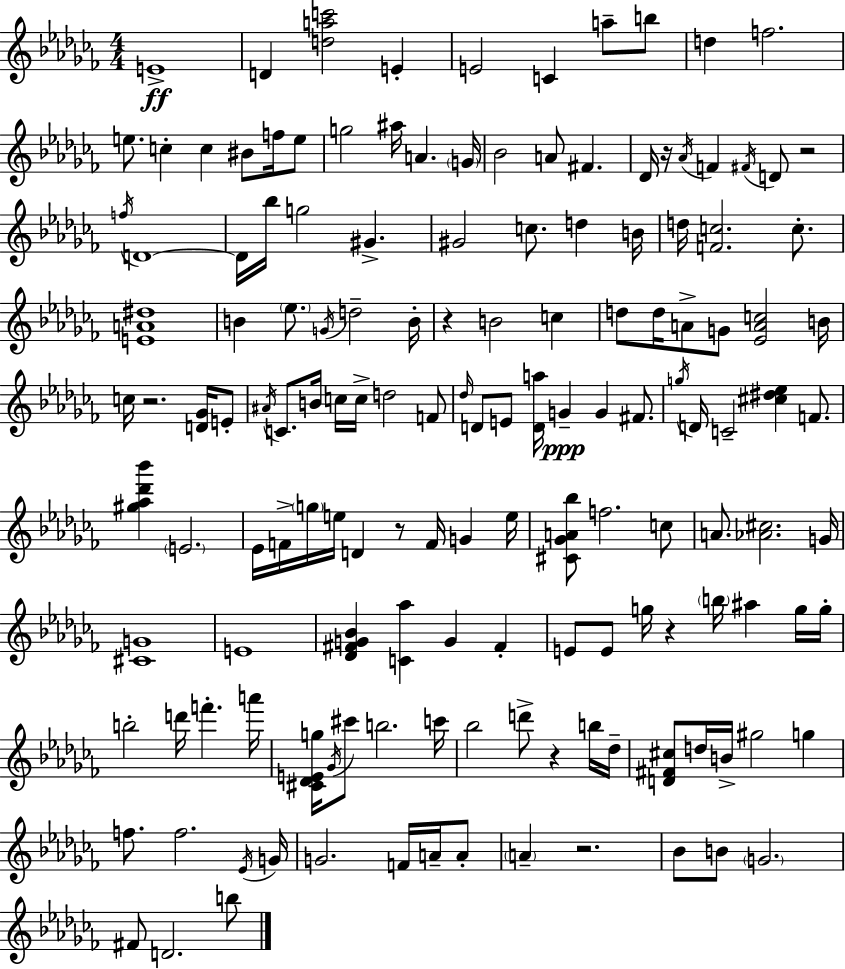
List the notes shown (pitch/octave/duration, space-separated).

E4/w D4/q [D5,A5,C6]/h E4/q E4/h C4/q A5/e B5/e D5/q F5/h. E5/e. C5/q C5/q B#4/e F5/s E5/e G5/h A#5/s A4/q. G4/s Bb4/h A4/e F#4/q. Db4/s R/s {Ab4/s} F4/q {F#4/s} D4/e R/h {F5/s} D4/w D4/s Bb5/s G5/h G#4/q. G#4/h C5/e. D5/q B4/s D5/s [F4,C5]/h. C5/e. [E4,A4,D#5]/w B4/q Eb5/e. {G4/s} D5/h B4/s R/q B4/h C5/q D5/e D5/s A4/e G4/e [Eb4,A4,C5]/h B4/s C5/s R/h. [D4,Gb4]/s E4/e {A#4/s} C4/e. B4/s C5/s C5/s D5/h F4/e {Db5/s} D4/e E4/e [D4,A5]/s G4/q G4/q F#4/e. {G5/s} D4/s C4/h [C#5,D#5,Eb5]/q F4/e. [G#5,Ab5,Db6,Bb6]/q E4/h. Eb4/s F4/s G5/s E5/s D4/q R/e F4/s G4/q E5/s [C#4,Gb4,A4,Bb5]/e F5/h. C5/e A4/e. [Ab4,C#5]/h. G4/s [C#4,G4]/w E4/w [Db4,F#4,G4,Bb4]/q [C4,Ab5]/q G4/q F#4/q E4/e E4/e G5/s R/q B5/s A#5/q G5/s G5/s B5/h D6/s F6/q. A6/s [C#4,Db4,E4,G5]/s {Gb4/s} C#6/e B5/h. C6/s Bb5/h D6/e R/q B5/s Db5/s [D4,F#4,C#5]/e D5/s B4/s G#5/h G5/q F5/e. F5/h. {Eb4/s} G4/s G4/h. F4/s A4/s A4/e A4/q R/h. Bb4/e B4/e G4/h. F#4/e D4/h. B5/e